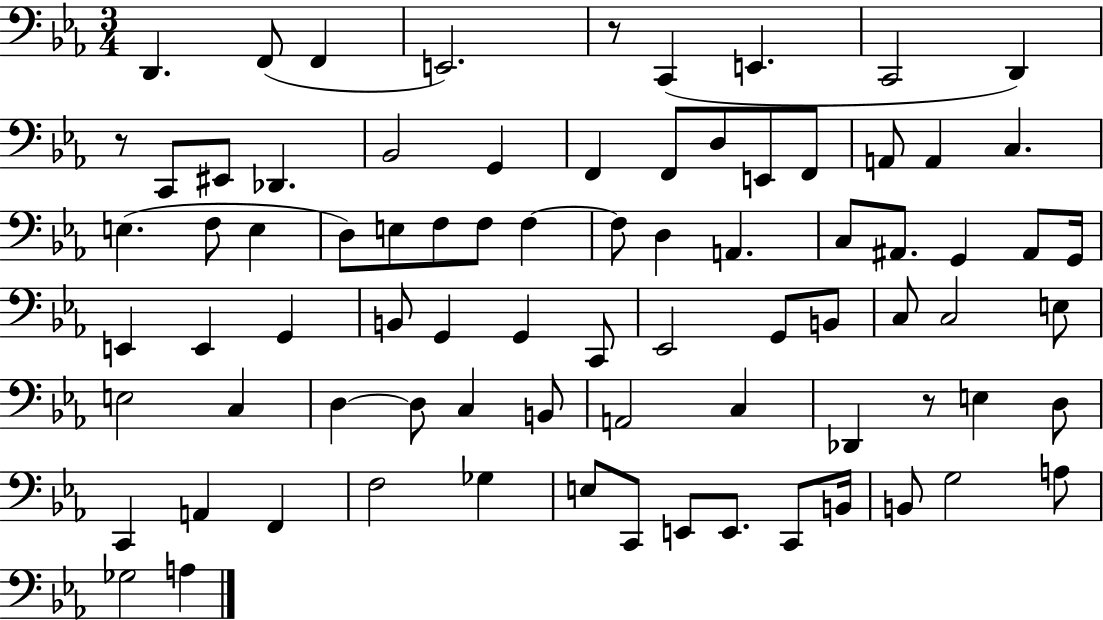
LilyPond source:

{
  \clef bass
  \numericTimeSignature
  \time 3/4
  \key ees \major
  d,4. f,8( f,4 | e,2.) | r8 c,4( e,4. | c,2 d,4) | \break r8 c,8 eis,8 des,4. | bes,2 g,4 | f,4 f,8 d8 e,8 f,8 | a,8 a,4 c4. | \break e4.( f8 e4 | d8) e8 f8 f8 f4~ | f8 d4 a,4. | c8 ais,8. g,4 ais,8 g,16 | \break e,4 e,4 g,4 | b,8 g,4 g,4 c,8 | ees,2 g,8 b,8 | c8 c2 e8 | \break e2 c4 | d4~ d8 c4 b,8 | a,2 c4 | des,4 r8 e4 d8 | \break c,4 a,4 f,4 | f2 ges4 | e8 c,8 e,8 e,8. c,8 b,16 | b,8 g2 a8 | \break ges2 a4 | \bar "|."
}